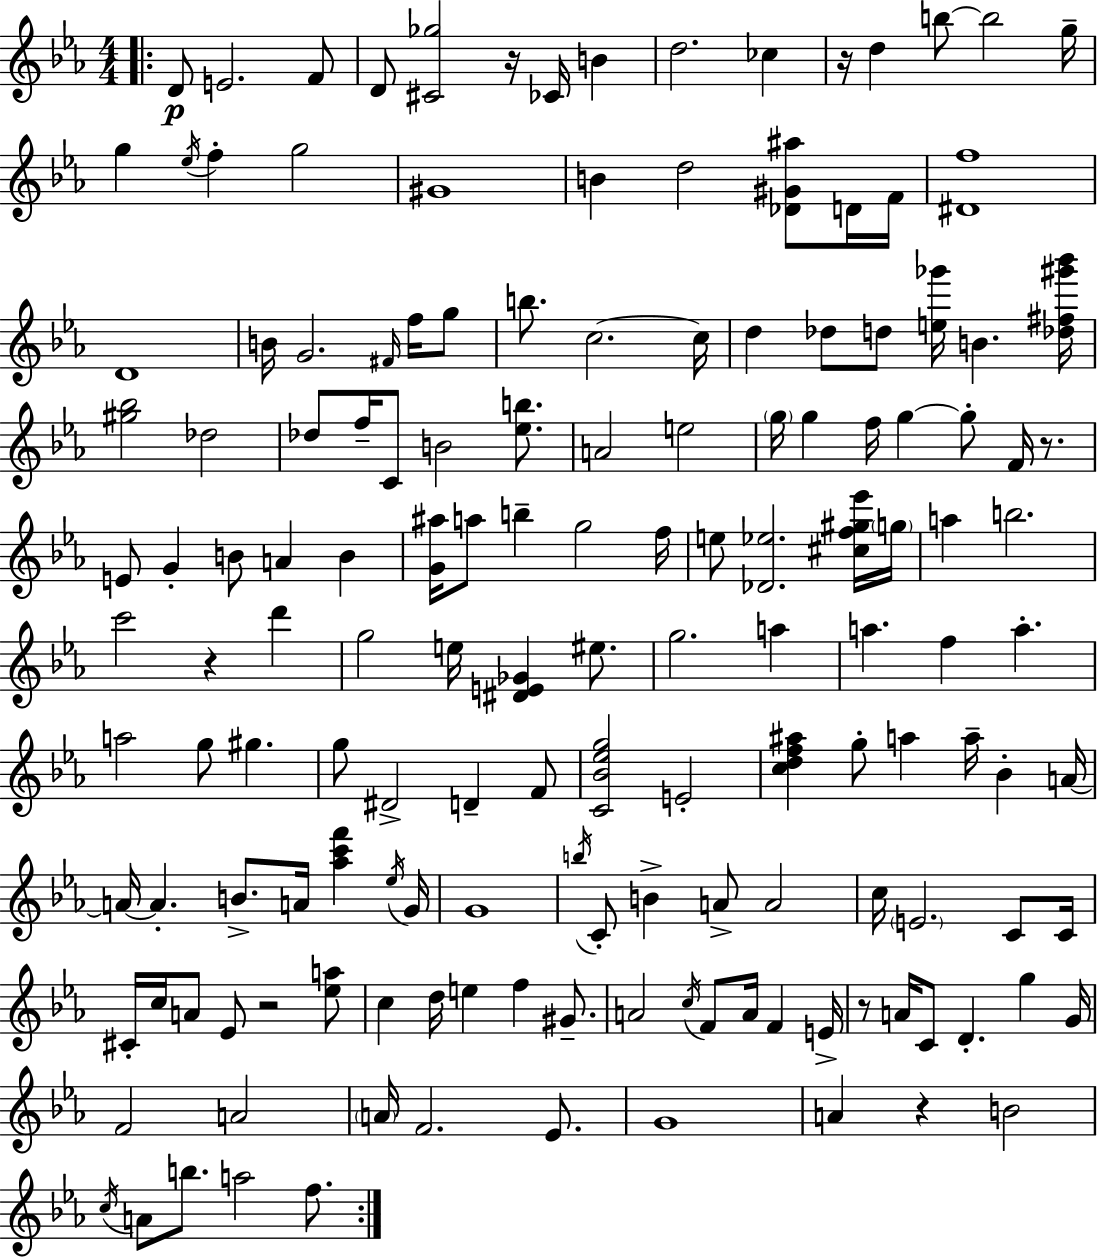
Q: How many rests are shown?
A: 7